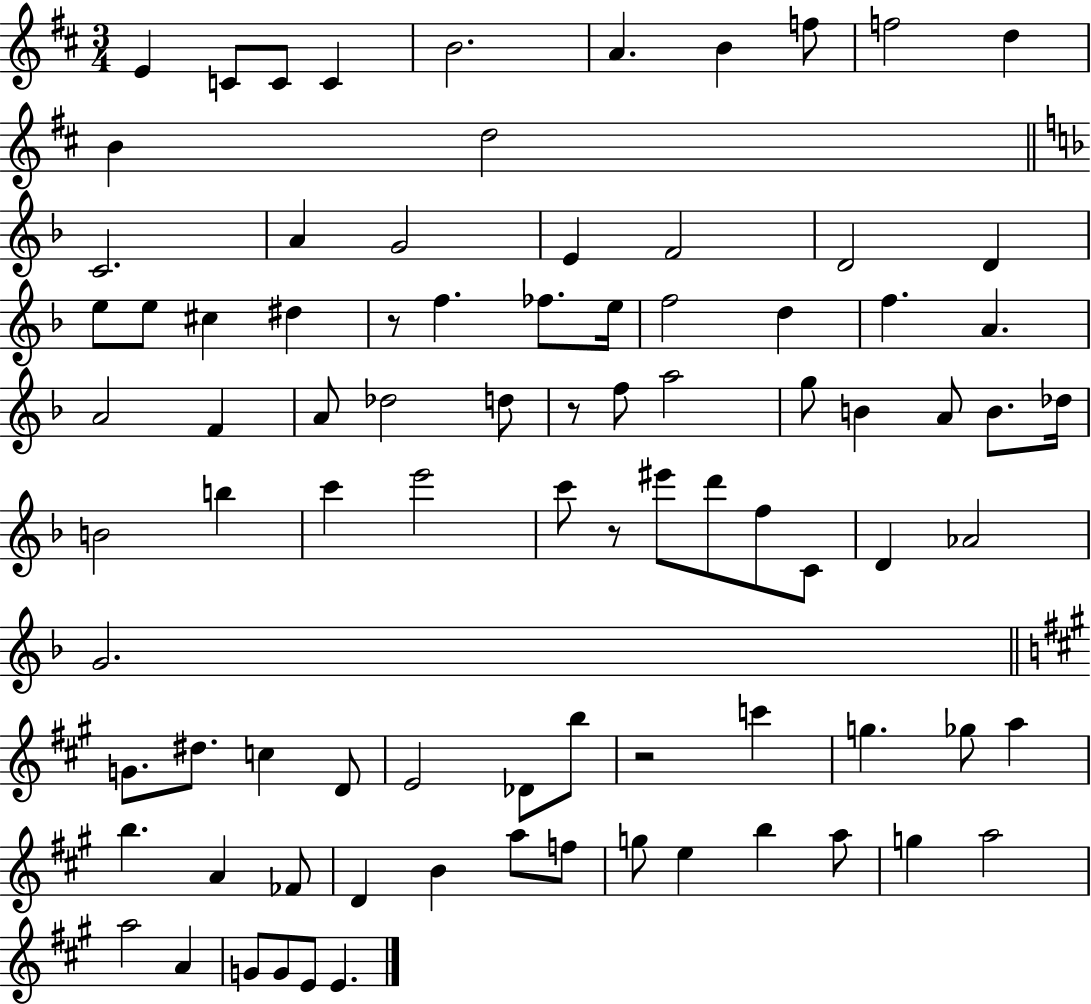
E4/q C4/e C4/e C4/q B4/h. A4/q. B4/q F5/e F5/h D5/q B4/q D5/h C4/h. A4/q G4/h E4/q F4/h D4/h D4/q E5/e E5/e C#5/q D#5/q R/e F5/q. Fb5/e. E5/s F5/h D5/q F5/q. A4/q. A4/h F4/q A4/e Db5/h D5/e R/e F5/e A5/h G5/e B4/q A4/e B4/e. Db5/s B4/h B5/q C6/q E6/h C6/e R/e E#6/e D6/e F5/e C4/e D4/q Ab4/h G4/h. G4/e. D#5/e. C5/q D4/e E4/h Db4/e B5/e R/h C6/q G5/q. Gb5/e A5/q B5/q. A4/q Fb4/e D4/q B4/q A5/e F5/e G5/e E5/q B5/q A5/e G5/q A5/h A5/h A4/q G4/e G4/e E4/e E4/q.